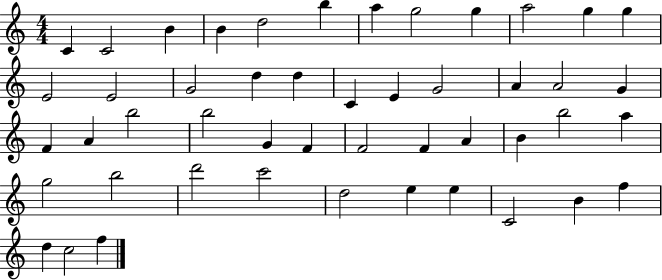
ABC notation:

X:1
T:
M:4/4
L:1/8
K:C
C2 C4 B2 | B2 d4 b2 | a2 g4 g2 | a4 g2 g2 |
E4 E4 | G4 d2 d2 | C2 E2 G4 | A2 A4 G2 |
F2 A2 b4 | b4 G2 F2 | F4 F2 A2 | B2 b4 a2 |
g4 b4 | d'4 c'4 | d4 e2 e2 | C4 B2 f2 |
d2 c4 f2 |]